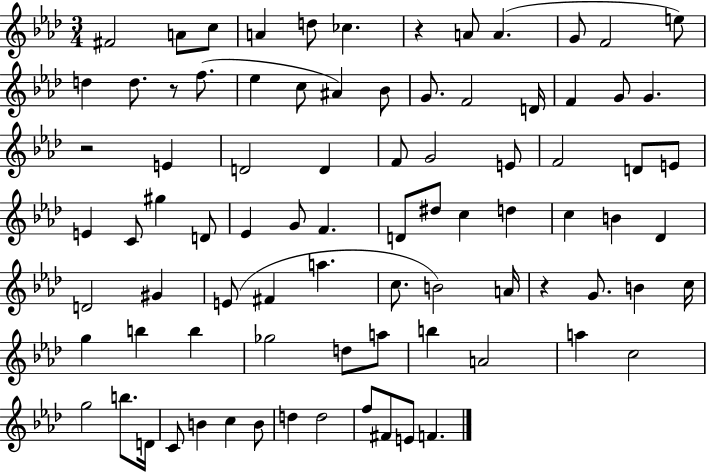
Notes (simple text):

F#4/h A4/e C5/e A4/q D5/e Cb5/q. R/q A4/e A4/q. G4/e F4/h E5/e D5/q D5/e. R/e F5/e. Eb5/q C5/e A#4/q Bb4/e G4/e. F4/h D4/s F4/q G4/e G4/q. R/h E4/q D4/h D4/q F4/e G4/h E4/e F4/h D4/e E4/e E4/q C4/e G#5/q D4/e Eb4/q G4/e F4/q. D4/e D#5/e C5/q D5/q C5/q B4/q Db4/q D4/h G#4/q E4/e F#4/q A5/q. C5/e. B4/h A4/s R/q G4/e. B4/q C5/s G5/q B5/q B5/q Gb5/h D5/e A5/e B5/q A4/h A5/q C5/h G5/h B5/e. D4/s C4/e B4/q C5/q B4/e D5/q D5/h F5/e F#4/e E4/e F4/q.